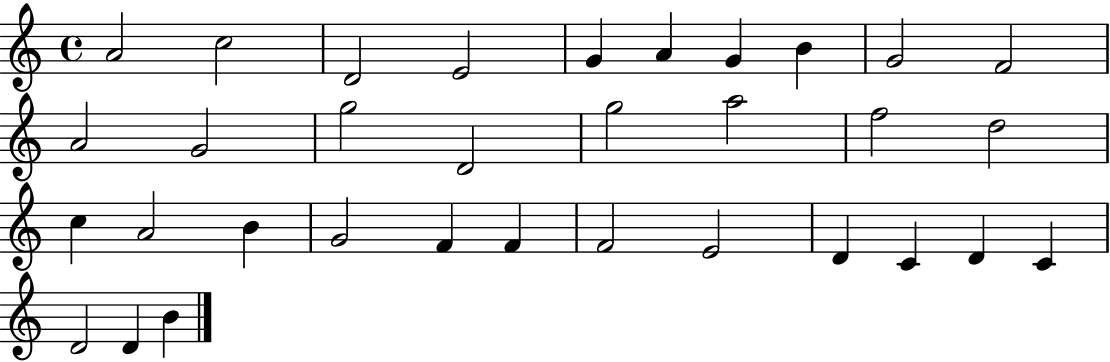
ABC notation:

X:1
T:
M:C
L:1/8
K:C
A4 c4 | D4 E4 | G2 A2 G2 B2 | G4 F4 |
A4 G4 | g4 D4 | g4 a4 | f4 d4 |
c2 A4 B2 | G4 F2 F2 | F4 E4 | D2 C2 D2 C2 |
D4 D2 B2 |]